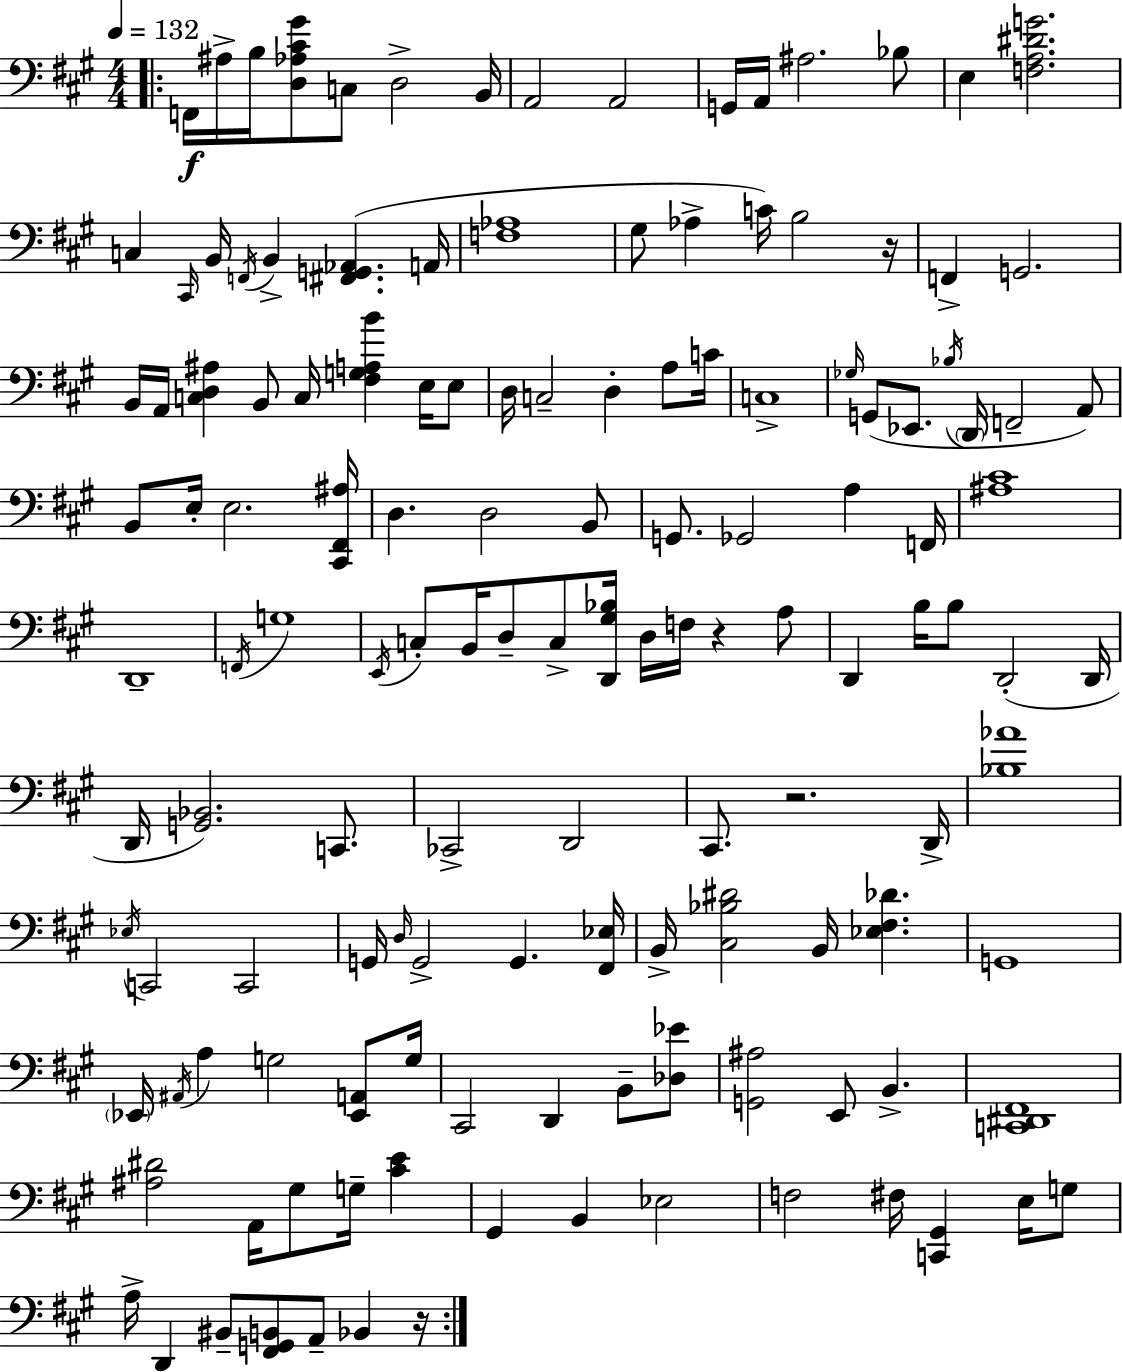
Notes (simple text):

F2/s A#3/s B3/s [D3,Ab3,C#4,G#4]/e C3/e D3/h B2/s A2/h A2/h G2/s A2/s A#3/h. Bb3/e E3/q [F3,A3,D#4,G4]/h. C3/q {C#2/s} B2/s {F2/s} B2/q [F#2,G2,Ab2]/q. A2/s [F3,Ab3]/w G#3/e Ab3/q C4/s B3/h R/s F2/q G2/h. B2/s A2/s [C3,D3,A#3]/q B2/e C3/s [F#3,G3,A3,B4]/q E3/s E3/e D3/s C3/h D3/q A3/e C4/s C3/w {Gb3/s} G2/e Eb2/e. {Bb3/s} D2/s F2/h A2/e B2/e E3/s E3/h. [C#2,F#2,A#3]/s D3/q. D3/h B2/e G2/e. Gb2/h A3/q F2/s [A#3,C#4]/w D2/w {F2/s} G3/w {E2/s} C3/e B2/s D3/e C3/e [D2,G#3,Bb3]/s D3/s F3/s R/q A3/e D2/q B3/s B3/e D2/h D2/s D2/s [G2,Bb2]/h. C2/e. Cb2/h D2/h C#2/e. R/h. D2/s [Bb3,Ab4]/w {Eb3/s} C2/h C2/h G2/s {D3/s} G2/h G2/q. [F#2,Eb3]/s B2/s [C#3,Bb3,D#4]/h B2/s [Eb3,F#3,Db4]/q. G2/w Eb2/s {A#2/s} A3/q G3/h [Eb2,A2]/e G3/s C#2/h D2/q B2/e [Db3,Eb4]/e [G2,A#3]/h E2/e B2/q. [C2,D#2,F#2]/w [A#3,D#4]/h A2/s G#3/e G3/s [C#4,E4]/q G#2/q B2/q Eb3/h F3/h F#3/s [C2,G#2]/q E3/s G3/e A3/s D2/q B#2/e [F#2,G2,B2]/e A2/e Bb2/q R/s